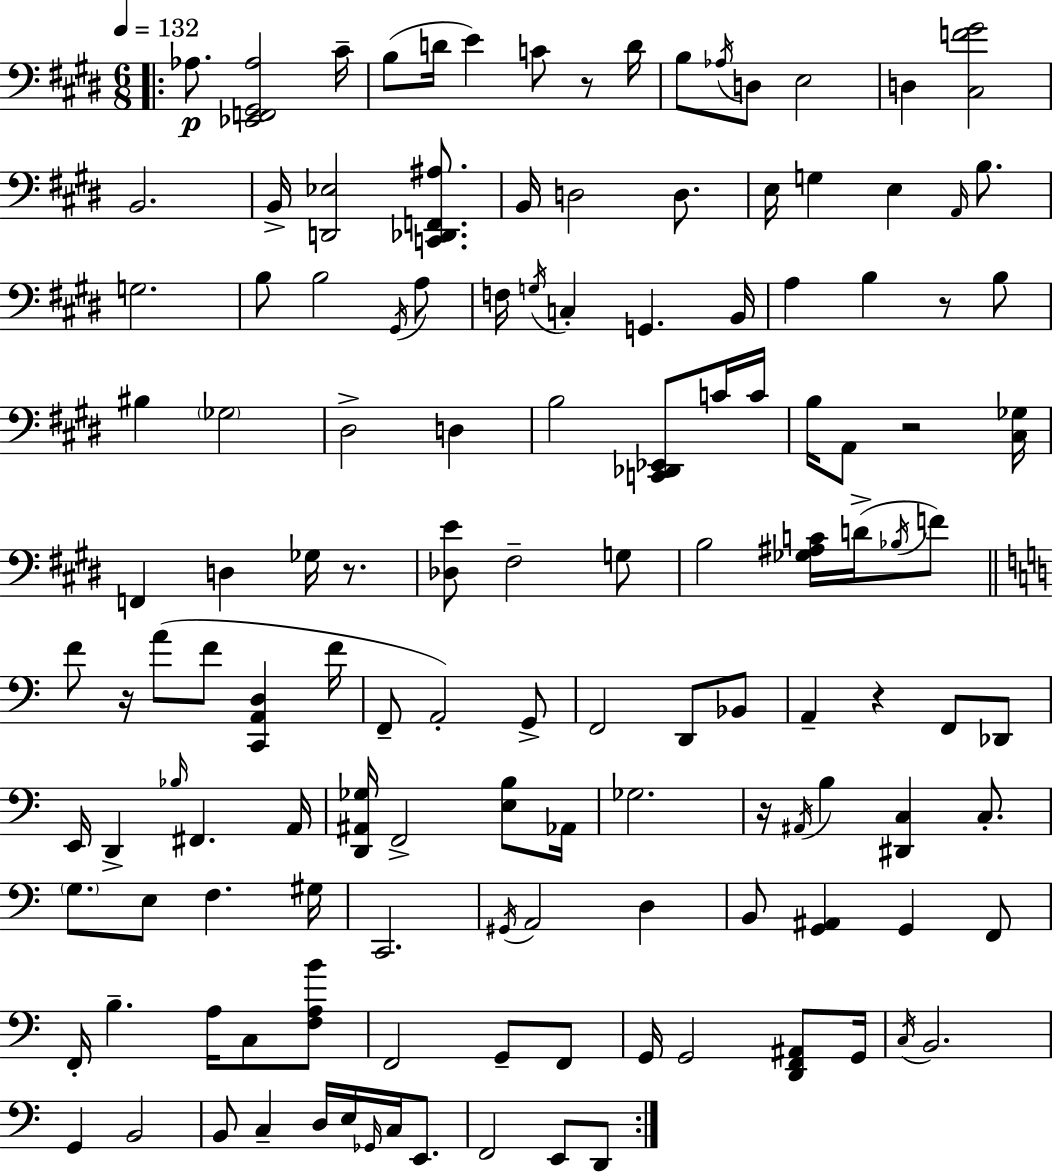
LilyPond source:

{
  \clef bass
  \numericTimeSignature
  \time 6/8
  \key e \major
  \tempo 4 = 132
  \repeat volta 2 { \bar ".|:" aes8.\p <ees, f, gis, aes>2 cis'16-- | b8( d'16 e'4) c'8 r8 d'16 | b8 \acciaccatura { aes16 } d8 e2 | d4 <cis f' gis'>2 | \break b,2. | b,16-> <d, ees>2 <c, des, f, ais>8. | b,16 d2 d8. | e16 g4 e4 \grace { a,16 } b8. | \break g2. | b8 b2 \acciaccatura { gis,16 } a8 | f16 \acciaccatura { g16 } c4-. g,4. b,16 | a4 b4 r8 b8 | \break bis4 \parenthesize ges2 | dis2-> d4 | b2 <c, des, ees,>8 c'16 c'16 | b16 a,8 r2 <cis ges>16 | \break f,4 d4 ges16 r8. | <des e'>8 fis2-- g8 | b2 <ges ais c'>16 d'16->( \acciaccatura { bes16 } f'8) | \bar "||" \break \key c \major f'8 r16 a'8( f'8 <c, a, d>4 f'16 | f,8-- a,2-.) g,8-> | f,2 d,8 bes,8 | a,4-- r4 f,8 des,8 | \break e,16 d,4-> \grace { bes16 } fis,4. a,16 | <d, ais, ges>16 f,2-> <e b>8 aes,16 | ges2. | r16 \acciaccatura { ais,16 } b4 <dis, c>4 c8.-. | \break \parenthesize g8. e8 f4. gis16 | c,2. | \acciaccatura { gis,16 } a,2 d4 | b,8 <g, ais,>4 g,4 f,8 | \break f,16-. b4.-- a16 c8 <f a b'>8 | f,2 g,8-- f,8 | g,16 g,2 <d, f, ais,>8 g,16 | \acciaccatura { c16 } b,2. | \break g,4 b,2 | b,8 c4-- d16 e16 \grace { ges,16 } c16 e,8. | f,2 e,8 d,8 | }
}